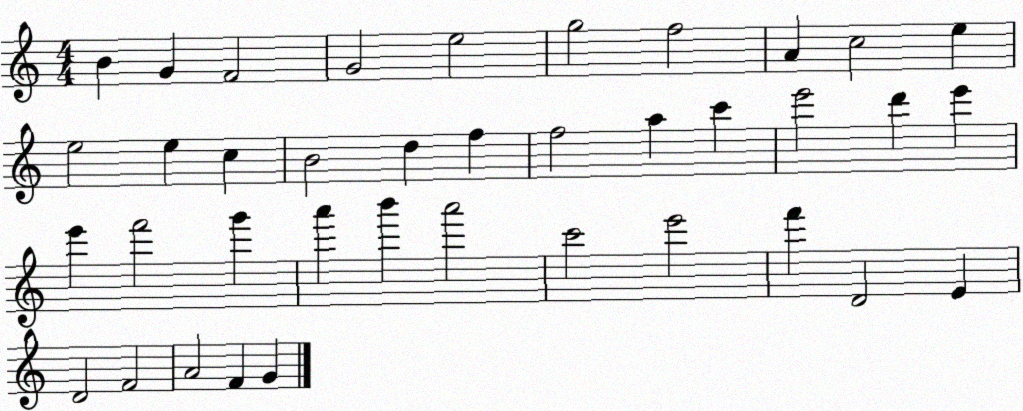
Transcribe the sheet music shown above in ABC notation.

X:1
T:
M:4/4
L:1/8
K:C
B2 G2 F4 | G4 e4 | g4 f4 | A2 c4 e2 |
e4 e2 c2 | B4 d2 f2 | f4 a2 c'2 | e'4 d'2 e'2 |
e'2 f'4 g'2 | a'2 b'2 a'4 | c'4 e'4 | f'2 D4 E2 |
D4 F4 | A4 F2 G2 |]